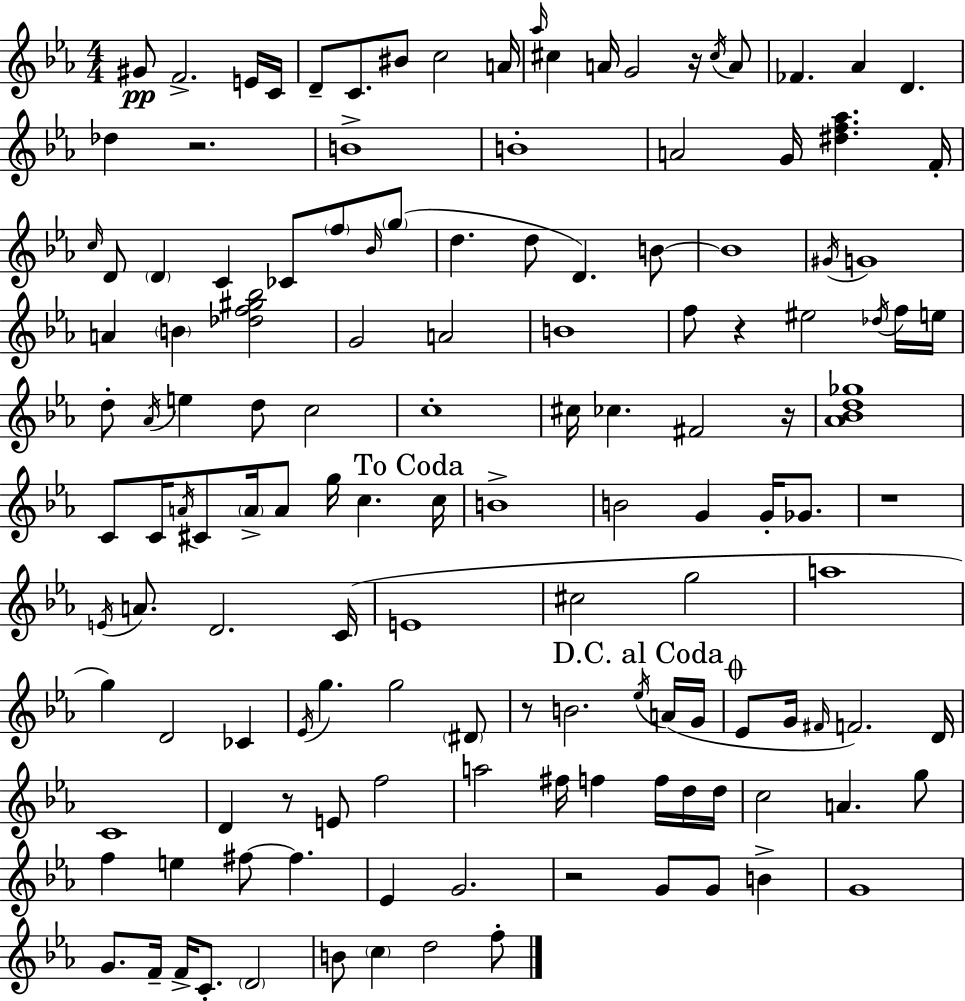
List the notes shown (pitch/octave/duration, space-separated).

G#4/e F4/h. E4/s C4/s D4/e C4/e. B#4/e C5/h A4/s {Ab5/s} C#5/q A4/s G4/h R/s {C#5/s} A4/e Fb4/q. Ab4/q D4/q. Db5/q R/h. B4/w B4/w A4/h G4/s [D#5,F5,Ab5]/q. F4/s {C5/s} D4/e D4/q C4/q Cb4/e F5/e {Bb4/s} G5/e D5/q. D5/e D4/q. B4/e B4/w {G#4/s} G4/w A4/q B4/q [Db5,F5,G#5,Bb5]/h G4/h A4/h B4/w F5/e R/q E#5/h {Db5/s} F5/s E5/s D5/e {Ab4/s} E5/q D5/e C5/h C5/w C#5/s Cb5/q. F#4/h R/s [Ab4,Bb4,D5,Gb5]/w C4/e C4/s {A4/s} C#4/e A4/s A4/e G5/s C5/q. C5/s B4/w B4/h G4/q G4/s Gb4/e. R/w {E4/s} A4/e. D4/h. C4/s E4/w C#5/h G5/h A5/w G5/q D4/h Cb4/q {Eb4/s} G5/q. G5/h D#4/e R/e B4/h. {Eb5/s} A4/s G4/s Eb4/e G4/s {F#4/s} F4/h. D4/s C4/w D4/q R/e E4/e F5/h A5/h F#5/s F5/q F5/s D5/s D5/s C5/h A4/q. G5/e F5/q E5/q F#5/e F#5/q. Eb4/q G4/h. R/h G4/e G4/e B4/q G4/w G4/e. F4/s F4/s C4/e. D4/h B4/e C5/q D5/h F5/e